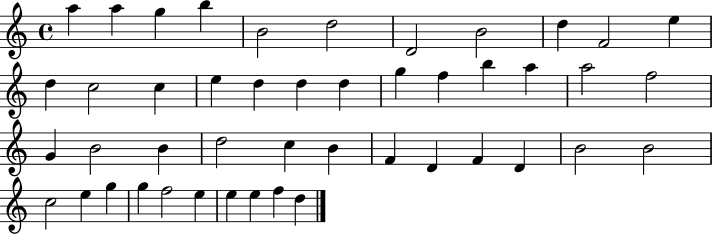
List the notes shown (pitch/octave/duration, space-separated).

A5/q A5/q G5/q B5/q B4/h D5/h D4/h B4/h D5/q F4/h E5/q D5/q C5/h C5/q E5/q D5/q D5/q D5/q G5/q F5/q B5/q A5/q A5/h F5/h G4/q B4/h B4/q D5/h C5/q B4/q F4/q D4/q F4/q D4/q B4/h B4/h C5/h E5/q G5/q G5/q F5/h E5/q E5/q E5/q F5/q D5/q